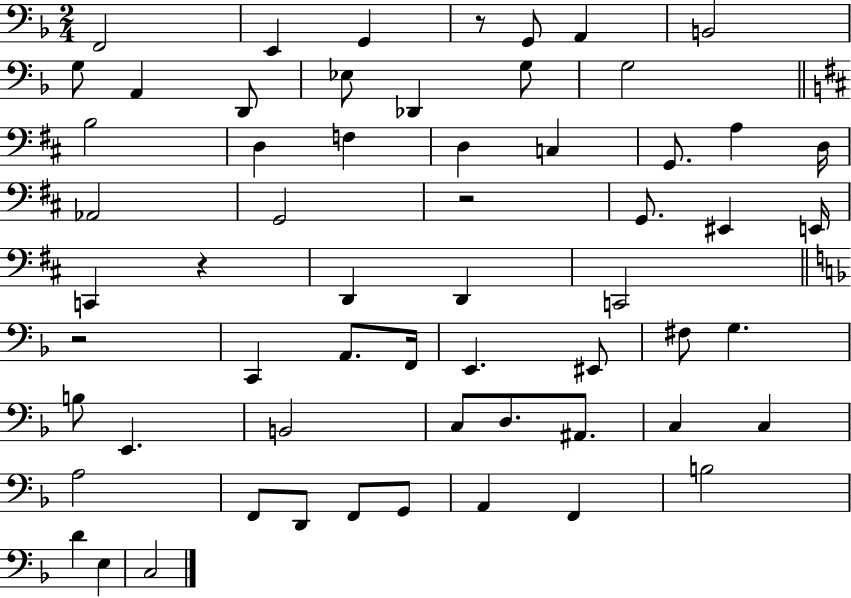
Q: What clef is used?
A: bass